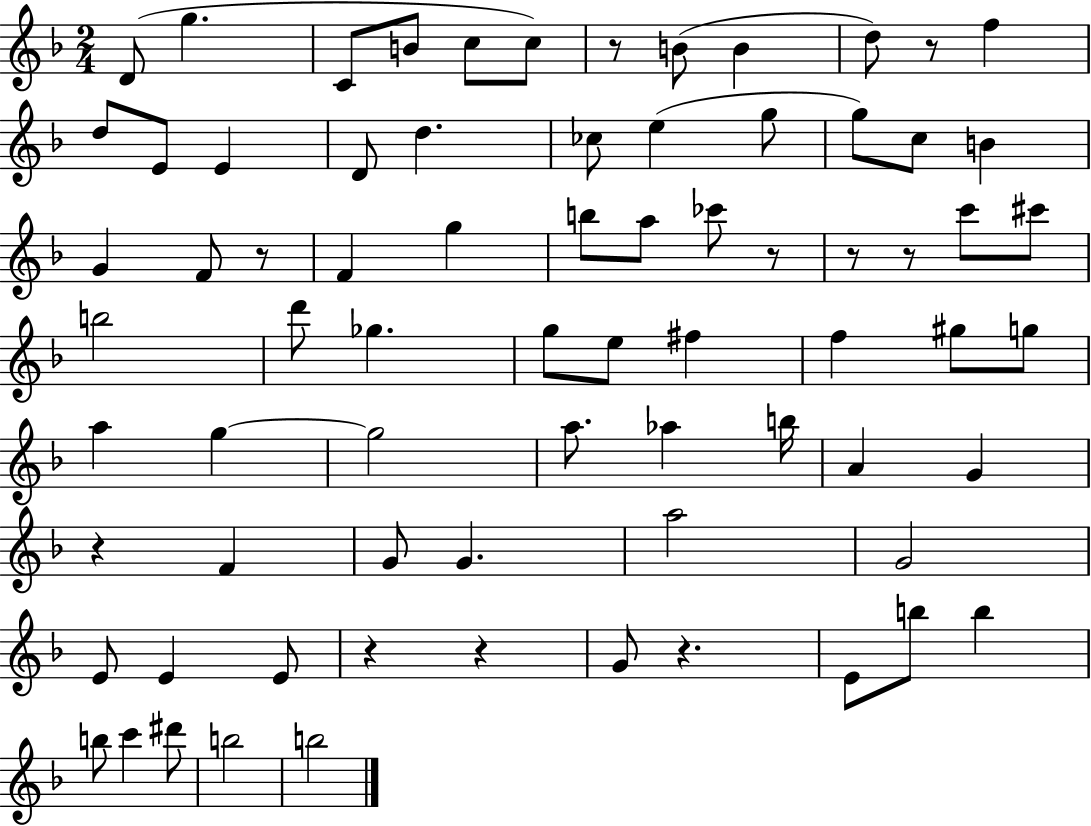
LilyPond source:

{
  \clef treble
  \numericTimeSignature
  \time 2/4
  \key f \major
  d'8( g''4. | c'8 b'8 c''8 c''8) | r8 b'8( b'4 | d''8) r8 f''4 | \break d''8 e'8 e'4 | d'8 d''4. | ces''8 e''4( g''8 | g''8) c''8 b'4 | \break g'4 f'8 r8 | f'4 g''4 | b''8 a''8 ces'''8 r8 | r8 r8 c'''8 cis'''8 | \break b''2 | d'''8 ges''4. | g''8 e''8 fis''4 | f''4 gis''8 g''8 | \break a''4 g''4~ | g''2 | a''8. aes''4 b''16 | a'4 g'4 | \break r4 f'4 | g'8 g'4. | a''2 | g'2 | \break e'8 e'4 e'8 | r4 r4 | g'8 r4. | e'8 b''8 b''4 | \break b''8 c'''4 dis'''8 | b''2 | b''2 | \bar "|."
}